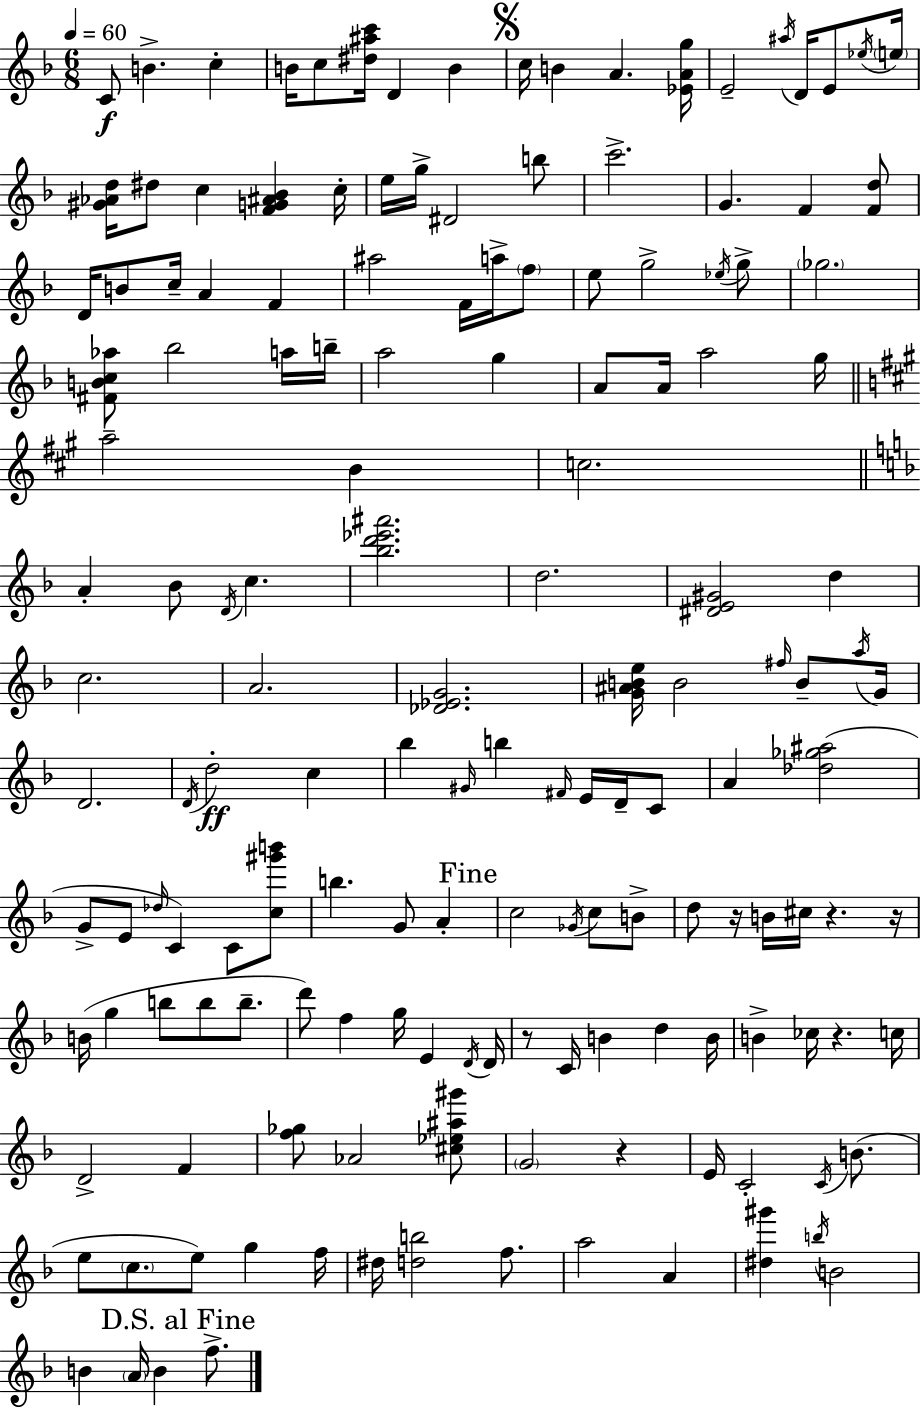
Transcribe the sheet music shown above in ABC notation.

X:1
T:
M:6/8
L:1/8
Q:1/4=60
K:F
!f!C !accent!=B3 .c2 | =B/2 c [^d^ac']/2 =D2 =B2 !segno!| c/2 =B2 A3 [_EAg]/2 | !tenuto!E4 {/^a/2} D/2 E {/_e/2} =e/2 |
[^G_Ad]/2 ^d c2 [F=G^AB]2 .c/2 | e/2 !accent!g/2 ^D4 =b | !accent!c'6 | G3 F2 [Fd] |
D/2 =B !tenuto!c/2 A2 F2 | ^a4 F/2 !accent!=a/2 f | e !accent!g4 {/_e/2} !accent!g | _g6 |
[^F=Bc_a] _b4 =a/2 !tenuto!=b/2 | a4 g2 | A A/2 a4 g/2 ||
K:A
!tenuto!a4 B2 | =c6 ||
K:Dm
.A2 B {/D/2} c3 | [bd'_e'^a']6 | d6 | [^DE^G]4 =d2 |
c6 | A6 | [_D_EG]6 | [G^A=Be]/2 =B4 {^f/2} !tenuto!=B {/=a/2} G/2 |
D6 | {/D/2} !ff!.d4 c2 | b2 {^G/2} =b2 {^F/2} E/2 !tenuto!D/2 C | A2 ([_d_g^a]4 |
!accent!G E {_d/2} C2) C [c^g'=b'] | =b3 G .A2 "^Fine"| c4 {/_G/2} c !accent!=B | d z/2 =B/2 ^c/2 z3 z/2 |
(=B/2 g2 =b =b !tenuto!=b3/2 | d') f2 g/2 E2 {/D/2} D/2 | z C/2 =B2 d2 =B/2 | !accent!=B2 _c/2 z3 =c/2 |
!accent!D4 F2 | [f_g] _A4 [^c_e^a^g'] | G4 z2 | E/2 .C4 {/C/2} (=B3/2 |
e c3/2 e) g2 f/2 | ^d/2 [=d=b]4 f3/2 | a4 A2 | [^d^g']2 {/=b/2} =B4 |
=B2 A/2 =B2 !accent!f3/2 "^D.S. al Fine"|]